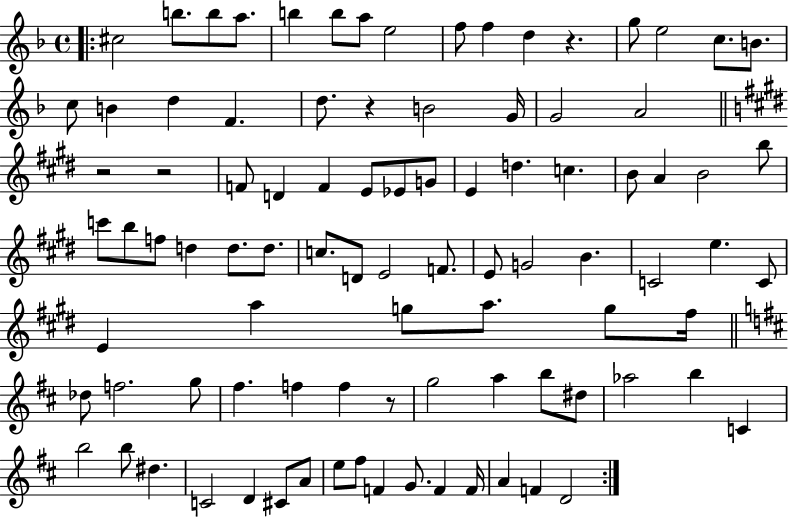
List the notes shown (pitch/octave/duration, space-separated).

C#5/h B5/e. B5/e A5/e. B5/q B5/e A5/e E5/h F5/e F5/q D5/q R/q. G5/e E5/h C5/e. B4/e. C5/e B4/q D5/q F4/q. D5/e. R/q B4/h G4/s G4/h A4/h R/h R/h F4/e D4/q F4/q E4/e Eb4/e G4/e E4/q D5/q. C5/q. B4/e A4/q B4/h B5/e C6/e B5/e F5/e D5/q D5/e. D5/e. C5/e. D4/e E4/h F4/e. E4/e G4/h B4/q. C4/h E5/q. C4/e E4/q A5/q G5/e A5/e. G5/e F#5/s Db5/e F5/h. G5/e F#5/q. F5/q F5/q R/e G5/h A5/q B5/e D#5/e Ab5/h B5/q C4/q B5/h B5/e D#5/q. C4/h D4/q C#4/e A4/e E5/e F#5/e F4/q G4/e. F4/q F4/s A4/q F4/q D4/h